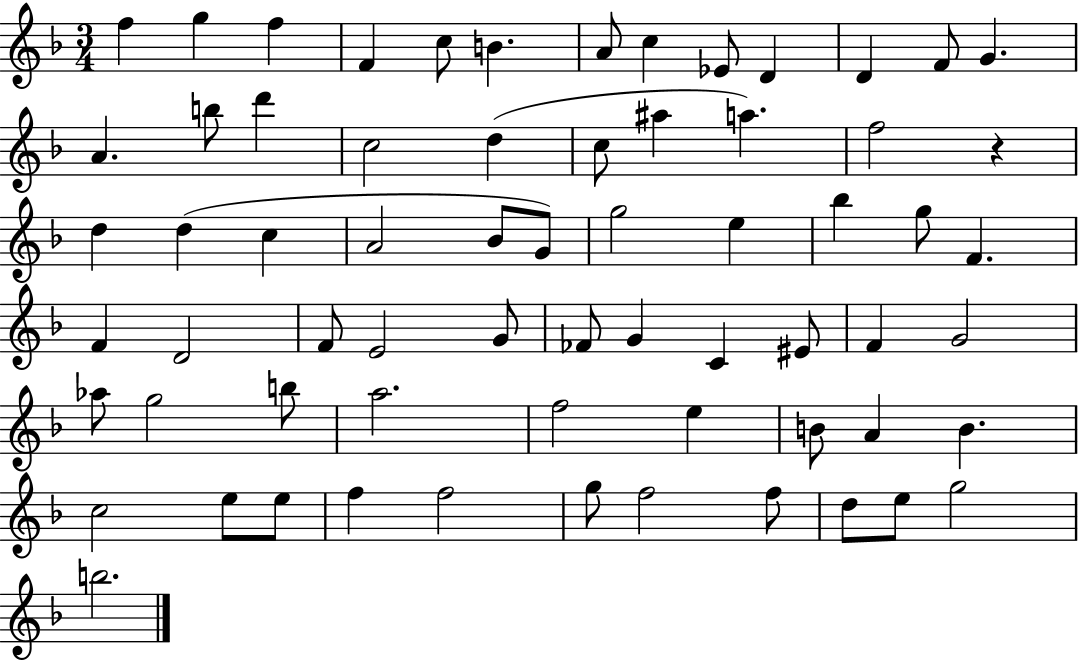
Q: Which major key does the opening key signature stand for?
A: F major